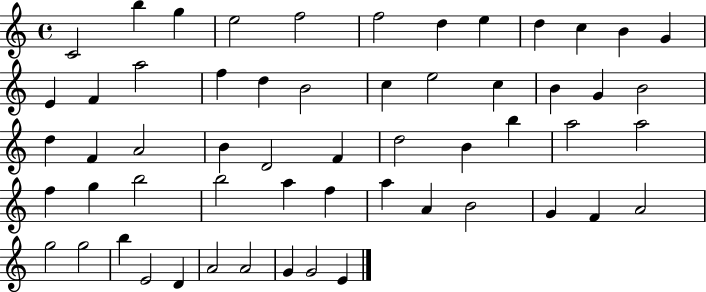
{
  \clef treble
  \time 4/4
  \defaultTimeSignature
  \key c \major
  c'2 b''4 g''4 | e''2 f''2 | f''2 d''4 e''4 | d''4 c''4 b'4 g'4 | \break e'4 f'4 a''2 | f''4 d''4 b'2 | c''4 e''2 c''4 | b'4 g'4 b'2 | \break d''4 f'4 a'2 | b'4 d'2 f'4 | d''2 b'4 b''4 | a''2 a''2 | \break f''4 g''4 b''2 | b''2 a''4 f''4 | a''4 a'4 b'2 | g'4 f'4 a'2 | \break g''2 g''2 | b''4 e'2 d'4 | a'2 a'2 | g'4 g'2 e'4 | \break \bar "|."
}